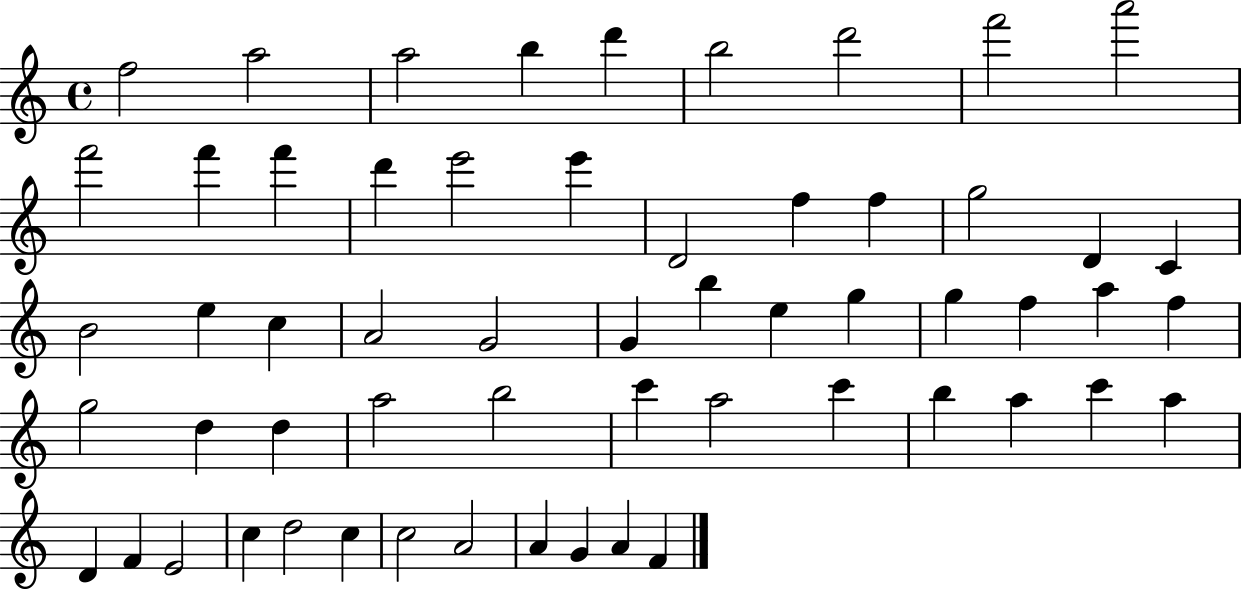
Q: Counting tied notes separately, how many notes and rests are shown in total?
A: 58